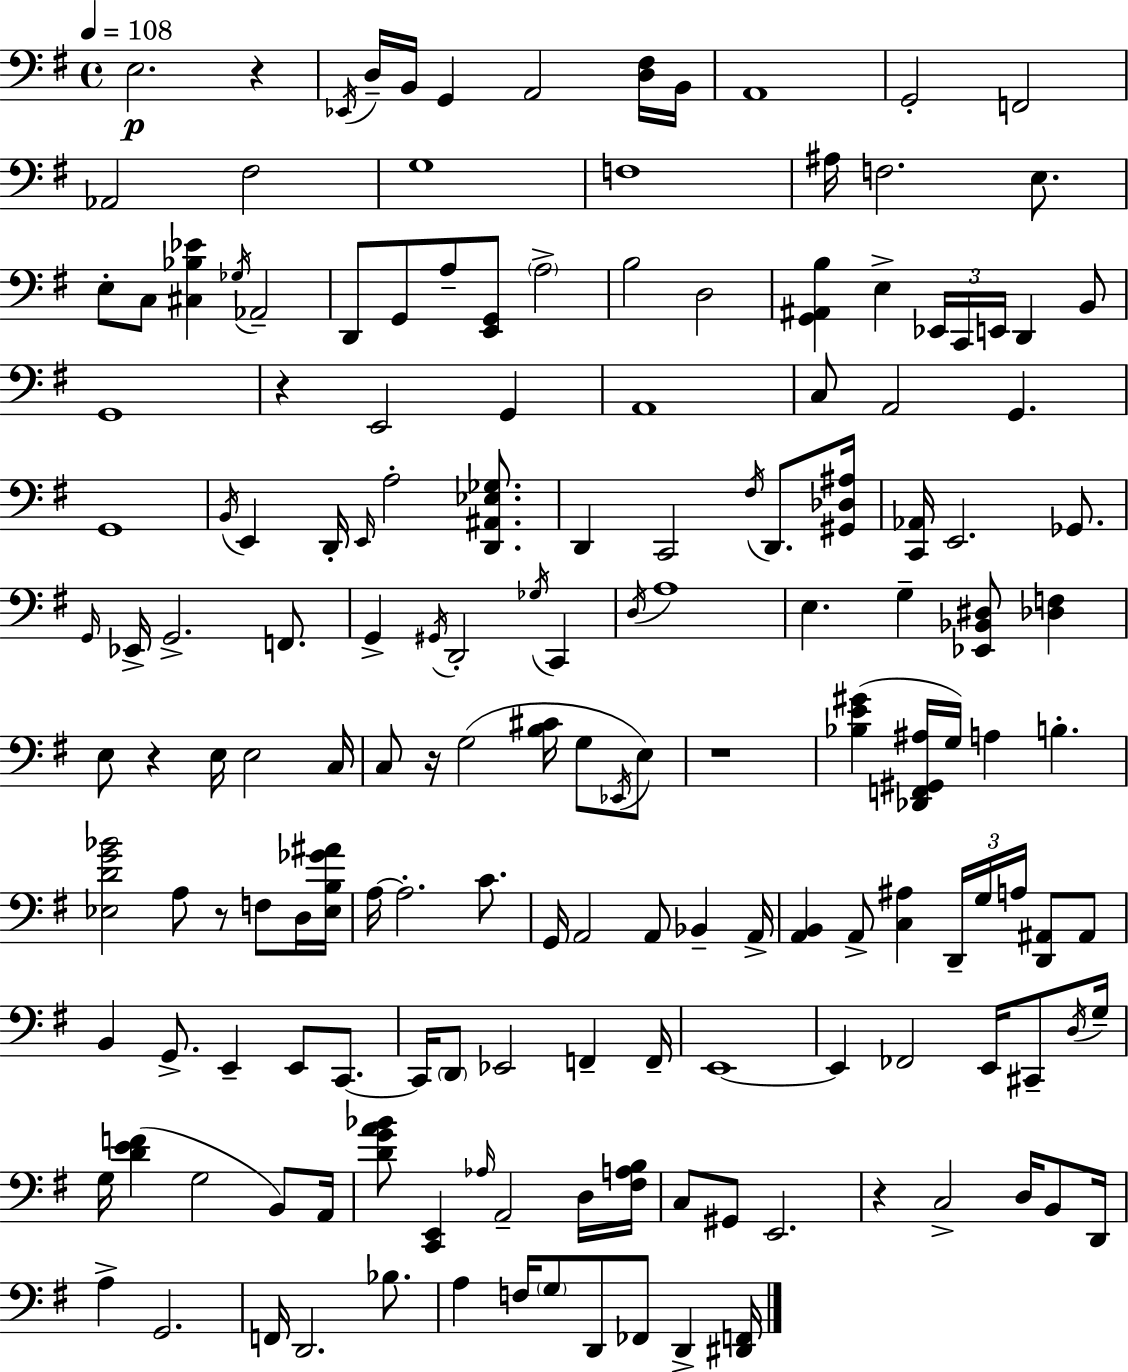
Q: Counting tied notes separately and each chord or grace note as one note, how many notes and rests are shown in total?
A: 164